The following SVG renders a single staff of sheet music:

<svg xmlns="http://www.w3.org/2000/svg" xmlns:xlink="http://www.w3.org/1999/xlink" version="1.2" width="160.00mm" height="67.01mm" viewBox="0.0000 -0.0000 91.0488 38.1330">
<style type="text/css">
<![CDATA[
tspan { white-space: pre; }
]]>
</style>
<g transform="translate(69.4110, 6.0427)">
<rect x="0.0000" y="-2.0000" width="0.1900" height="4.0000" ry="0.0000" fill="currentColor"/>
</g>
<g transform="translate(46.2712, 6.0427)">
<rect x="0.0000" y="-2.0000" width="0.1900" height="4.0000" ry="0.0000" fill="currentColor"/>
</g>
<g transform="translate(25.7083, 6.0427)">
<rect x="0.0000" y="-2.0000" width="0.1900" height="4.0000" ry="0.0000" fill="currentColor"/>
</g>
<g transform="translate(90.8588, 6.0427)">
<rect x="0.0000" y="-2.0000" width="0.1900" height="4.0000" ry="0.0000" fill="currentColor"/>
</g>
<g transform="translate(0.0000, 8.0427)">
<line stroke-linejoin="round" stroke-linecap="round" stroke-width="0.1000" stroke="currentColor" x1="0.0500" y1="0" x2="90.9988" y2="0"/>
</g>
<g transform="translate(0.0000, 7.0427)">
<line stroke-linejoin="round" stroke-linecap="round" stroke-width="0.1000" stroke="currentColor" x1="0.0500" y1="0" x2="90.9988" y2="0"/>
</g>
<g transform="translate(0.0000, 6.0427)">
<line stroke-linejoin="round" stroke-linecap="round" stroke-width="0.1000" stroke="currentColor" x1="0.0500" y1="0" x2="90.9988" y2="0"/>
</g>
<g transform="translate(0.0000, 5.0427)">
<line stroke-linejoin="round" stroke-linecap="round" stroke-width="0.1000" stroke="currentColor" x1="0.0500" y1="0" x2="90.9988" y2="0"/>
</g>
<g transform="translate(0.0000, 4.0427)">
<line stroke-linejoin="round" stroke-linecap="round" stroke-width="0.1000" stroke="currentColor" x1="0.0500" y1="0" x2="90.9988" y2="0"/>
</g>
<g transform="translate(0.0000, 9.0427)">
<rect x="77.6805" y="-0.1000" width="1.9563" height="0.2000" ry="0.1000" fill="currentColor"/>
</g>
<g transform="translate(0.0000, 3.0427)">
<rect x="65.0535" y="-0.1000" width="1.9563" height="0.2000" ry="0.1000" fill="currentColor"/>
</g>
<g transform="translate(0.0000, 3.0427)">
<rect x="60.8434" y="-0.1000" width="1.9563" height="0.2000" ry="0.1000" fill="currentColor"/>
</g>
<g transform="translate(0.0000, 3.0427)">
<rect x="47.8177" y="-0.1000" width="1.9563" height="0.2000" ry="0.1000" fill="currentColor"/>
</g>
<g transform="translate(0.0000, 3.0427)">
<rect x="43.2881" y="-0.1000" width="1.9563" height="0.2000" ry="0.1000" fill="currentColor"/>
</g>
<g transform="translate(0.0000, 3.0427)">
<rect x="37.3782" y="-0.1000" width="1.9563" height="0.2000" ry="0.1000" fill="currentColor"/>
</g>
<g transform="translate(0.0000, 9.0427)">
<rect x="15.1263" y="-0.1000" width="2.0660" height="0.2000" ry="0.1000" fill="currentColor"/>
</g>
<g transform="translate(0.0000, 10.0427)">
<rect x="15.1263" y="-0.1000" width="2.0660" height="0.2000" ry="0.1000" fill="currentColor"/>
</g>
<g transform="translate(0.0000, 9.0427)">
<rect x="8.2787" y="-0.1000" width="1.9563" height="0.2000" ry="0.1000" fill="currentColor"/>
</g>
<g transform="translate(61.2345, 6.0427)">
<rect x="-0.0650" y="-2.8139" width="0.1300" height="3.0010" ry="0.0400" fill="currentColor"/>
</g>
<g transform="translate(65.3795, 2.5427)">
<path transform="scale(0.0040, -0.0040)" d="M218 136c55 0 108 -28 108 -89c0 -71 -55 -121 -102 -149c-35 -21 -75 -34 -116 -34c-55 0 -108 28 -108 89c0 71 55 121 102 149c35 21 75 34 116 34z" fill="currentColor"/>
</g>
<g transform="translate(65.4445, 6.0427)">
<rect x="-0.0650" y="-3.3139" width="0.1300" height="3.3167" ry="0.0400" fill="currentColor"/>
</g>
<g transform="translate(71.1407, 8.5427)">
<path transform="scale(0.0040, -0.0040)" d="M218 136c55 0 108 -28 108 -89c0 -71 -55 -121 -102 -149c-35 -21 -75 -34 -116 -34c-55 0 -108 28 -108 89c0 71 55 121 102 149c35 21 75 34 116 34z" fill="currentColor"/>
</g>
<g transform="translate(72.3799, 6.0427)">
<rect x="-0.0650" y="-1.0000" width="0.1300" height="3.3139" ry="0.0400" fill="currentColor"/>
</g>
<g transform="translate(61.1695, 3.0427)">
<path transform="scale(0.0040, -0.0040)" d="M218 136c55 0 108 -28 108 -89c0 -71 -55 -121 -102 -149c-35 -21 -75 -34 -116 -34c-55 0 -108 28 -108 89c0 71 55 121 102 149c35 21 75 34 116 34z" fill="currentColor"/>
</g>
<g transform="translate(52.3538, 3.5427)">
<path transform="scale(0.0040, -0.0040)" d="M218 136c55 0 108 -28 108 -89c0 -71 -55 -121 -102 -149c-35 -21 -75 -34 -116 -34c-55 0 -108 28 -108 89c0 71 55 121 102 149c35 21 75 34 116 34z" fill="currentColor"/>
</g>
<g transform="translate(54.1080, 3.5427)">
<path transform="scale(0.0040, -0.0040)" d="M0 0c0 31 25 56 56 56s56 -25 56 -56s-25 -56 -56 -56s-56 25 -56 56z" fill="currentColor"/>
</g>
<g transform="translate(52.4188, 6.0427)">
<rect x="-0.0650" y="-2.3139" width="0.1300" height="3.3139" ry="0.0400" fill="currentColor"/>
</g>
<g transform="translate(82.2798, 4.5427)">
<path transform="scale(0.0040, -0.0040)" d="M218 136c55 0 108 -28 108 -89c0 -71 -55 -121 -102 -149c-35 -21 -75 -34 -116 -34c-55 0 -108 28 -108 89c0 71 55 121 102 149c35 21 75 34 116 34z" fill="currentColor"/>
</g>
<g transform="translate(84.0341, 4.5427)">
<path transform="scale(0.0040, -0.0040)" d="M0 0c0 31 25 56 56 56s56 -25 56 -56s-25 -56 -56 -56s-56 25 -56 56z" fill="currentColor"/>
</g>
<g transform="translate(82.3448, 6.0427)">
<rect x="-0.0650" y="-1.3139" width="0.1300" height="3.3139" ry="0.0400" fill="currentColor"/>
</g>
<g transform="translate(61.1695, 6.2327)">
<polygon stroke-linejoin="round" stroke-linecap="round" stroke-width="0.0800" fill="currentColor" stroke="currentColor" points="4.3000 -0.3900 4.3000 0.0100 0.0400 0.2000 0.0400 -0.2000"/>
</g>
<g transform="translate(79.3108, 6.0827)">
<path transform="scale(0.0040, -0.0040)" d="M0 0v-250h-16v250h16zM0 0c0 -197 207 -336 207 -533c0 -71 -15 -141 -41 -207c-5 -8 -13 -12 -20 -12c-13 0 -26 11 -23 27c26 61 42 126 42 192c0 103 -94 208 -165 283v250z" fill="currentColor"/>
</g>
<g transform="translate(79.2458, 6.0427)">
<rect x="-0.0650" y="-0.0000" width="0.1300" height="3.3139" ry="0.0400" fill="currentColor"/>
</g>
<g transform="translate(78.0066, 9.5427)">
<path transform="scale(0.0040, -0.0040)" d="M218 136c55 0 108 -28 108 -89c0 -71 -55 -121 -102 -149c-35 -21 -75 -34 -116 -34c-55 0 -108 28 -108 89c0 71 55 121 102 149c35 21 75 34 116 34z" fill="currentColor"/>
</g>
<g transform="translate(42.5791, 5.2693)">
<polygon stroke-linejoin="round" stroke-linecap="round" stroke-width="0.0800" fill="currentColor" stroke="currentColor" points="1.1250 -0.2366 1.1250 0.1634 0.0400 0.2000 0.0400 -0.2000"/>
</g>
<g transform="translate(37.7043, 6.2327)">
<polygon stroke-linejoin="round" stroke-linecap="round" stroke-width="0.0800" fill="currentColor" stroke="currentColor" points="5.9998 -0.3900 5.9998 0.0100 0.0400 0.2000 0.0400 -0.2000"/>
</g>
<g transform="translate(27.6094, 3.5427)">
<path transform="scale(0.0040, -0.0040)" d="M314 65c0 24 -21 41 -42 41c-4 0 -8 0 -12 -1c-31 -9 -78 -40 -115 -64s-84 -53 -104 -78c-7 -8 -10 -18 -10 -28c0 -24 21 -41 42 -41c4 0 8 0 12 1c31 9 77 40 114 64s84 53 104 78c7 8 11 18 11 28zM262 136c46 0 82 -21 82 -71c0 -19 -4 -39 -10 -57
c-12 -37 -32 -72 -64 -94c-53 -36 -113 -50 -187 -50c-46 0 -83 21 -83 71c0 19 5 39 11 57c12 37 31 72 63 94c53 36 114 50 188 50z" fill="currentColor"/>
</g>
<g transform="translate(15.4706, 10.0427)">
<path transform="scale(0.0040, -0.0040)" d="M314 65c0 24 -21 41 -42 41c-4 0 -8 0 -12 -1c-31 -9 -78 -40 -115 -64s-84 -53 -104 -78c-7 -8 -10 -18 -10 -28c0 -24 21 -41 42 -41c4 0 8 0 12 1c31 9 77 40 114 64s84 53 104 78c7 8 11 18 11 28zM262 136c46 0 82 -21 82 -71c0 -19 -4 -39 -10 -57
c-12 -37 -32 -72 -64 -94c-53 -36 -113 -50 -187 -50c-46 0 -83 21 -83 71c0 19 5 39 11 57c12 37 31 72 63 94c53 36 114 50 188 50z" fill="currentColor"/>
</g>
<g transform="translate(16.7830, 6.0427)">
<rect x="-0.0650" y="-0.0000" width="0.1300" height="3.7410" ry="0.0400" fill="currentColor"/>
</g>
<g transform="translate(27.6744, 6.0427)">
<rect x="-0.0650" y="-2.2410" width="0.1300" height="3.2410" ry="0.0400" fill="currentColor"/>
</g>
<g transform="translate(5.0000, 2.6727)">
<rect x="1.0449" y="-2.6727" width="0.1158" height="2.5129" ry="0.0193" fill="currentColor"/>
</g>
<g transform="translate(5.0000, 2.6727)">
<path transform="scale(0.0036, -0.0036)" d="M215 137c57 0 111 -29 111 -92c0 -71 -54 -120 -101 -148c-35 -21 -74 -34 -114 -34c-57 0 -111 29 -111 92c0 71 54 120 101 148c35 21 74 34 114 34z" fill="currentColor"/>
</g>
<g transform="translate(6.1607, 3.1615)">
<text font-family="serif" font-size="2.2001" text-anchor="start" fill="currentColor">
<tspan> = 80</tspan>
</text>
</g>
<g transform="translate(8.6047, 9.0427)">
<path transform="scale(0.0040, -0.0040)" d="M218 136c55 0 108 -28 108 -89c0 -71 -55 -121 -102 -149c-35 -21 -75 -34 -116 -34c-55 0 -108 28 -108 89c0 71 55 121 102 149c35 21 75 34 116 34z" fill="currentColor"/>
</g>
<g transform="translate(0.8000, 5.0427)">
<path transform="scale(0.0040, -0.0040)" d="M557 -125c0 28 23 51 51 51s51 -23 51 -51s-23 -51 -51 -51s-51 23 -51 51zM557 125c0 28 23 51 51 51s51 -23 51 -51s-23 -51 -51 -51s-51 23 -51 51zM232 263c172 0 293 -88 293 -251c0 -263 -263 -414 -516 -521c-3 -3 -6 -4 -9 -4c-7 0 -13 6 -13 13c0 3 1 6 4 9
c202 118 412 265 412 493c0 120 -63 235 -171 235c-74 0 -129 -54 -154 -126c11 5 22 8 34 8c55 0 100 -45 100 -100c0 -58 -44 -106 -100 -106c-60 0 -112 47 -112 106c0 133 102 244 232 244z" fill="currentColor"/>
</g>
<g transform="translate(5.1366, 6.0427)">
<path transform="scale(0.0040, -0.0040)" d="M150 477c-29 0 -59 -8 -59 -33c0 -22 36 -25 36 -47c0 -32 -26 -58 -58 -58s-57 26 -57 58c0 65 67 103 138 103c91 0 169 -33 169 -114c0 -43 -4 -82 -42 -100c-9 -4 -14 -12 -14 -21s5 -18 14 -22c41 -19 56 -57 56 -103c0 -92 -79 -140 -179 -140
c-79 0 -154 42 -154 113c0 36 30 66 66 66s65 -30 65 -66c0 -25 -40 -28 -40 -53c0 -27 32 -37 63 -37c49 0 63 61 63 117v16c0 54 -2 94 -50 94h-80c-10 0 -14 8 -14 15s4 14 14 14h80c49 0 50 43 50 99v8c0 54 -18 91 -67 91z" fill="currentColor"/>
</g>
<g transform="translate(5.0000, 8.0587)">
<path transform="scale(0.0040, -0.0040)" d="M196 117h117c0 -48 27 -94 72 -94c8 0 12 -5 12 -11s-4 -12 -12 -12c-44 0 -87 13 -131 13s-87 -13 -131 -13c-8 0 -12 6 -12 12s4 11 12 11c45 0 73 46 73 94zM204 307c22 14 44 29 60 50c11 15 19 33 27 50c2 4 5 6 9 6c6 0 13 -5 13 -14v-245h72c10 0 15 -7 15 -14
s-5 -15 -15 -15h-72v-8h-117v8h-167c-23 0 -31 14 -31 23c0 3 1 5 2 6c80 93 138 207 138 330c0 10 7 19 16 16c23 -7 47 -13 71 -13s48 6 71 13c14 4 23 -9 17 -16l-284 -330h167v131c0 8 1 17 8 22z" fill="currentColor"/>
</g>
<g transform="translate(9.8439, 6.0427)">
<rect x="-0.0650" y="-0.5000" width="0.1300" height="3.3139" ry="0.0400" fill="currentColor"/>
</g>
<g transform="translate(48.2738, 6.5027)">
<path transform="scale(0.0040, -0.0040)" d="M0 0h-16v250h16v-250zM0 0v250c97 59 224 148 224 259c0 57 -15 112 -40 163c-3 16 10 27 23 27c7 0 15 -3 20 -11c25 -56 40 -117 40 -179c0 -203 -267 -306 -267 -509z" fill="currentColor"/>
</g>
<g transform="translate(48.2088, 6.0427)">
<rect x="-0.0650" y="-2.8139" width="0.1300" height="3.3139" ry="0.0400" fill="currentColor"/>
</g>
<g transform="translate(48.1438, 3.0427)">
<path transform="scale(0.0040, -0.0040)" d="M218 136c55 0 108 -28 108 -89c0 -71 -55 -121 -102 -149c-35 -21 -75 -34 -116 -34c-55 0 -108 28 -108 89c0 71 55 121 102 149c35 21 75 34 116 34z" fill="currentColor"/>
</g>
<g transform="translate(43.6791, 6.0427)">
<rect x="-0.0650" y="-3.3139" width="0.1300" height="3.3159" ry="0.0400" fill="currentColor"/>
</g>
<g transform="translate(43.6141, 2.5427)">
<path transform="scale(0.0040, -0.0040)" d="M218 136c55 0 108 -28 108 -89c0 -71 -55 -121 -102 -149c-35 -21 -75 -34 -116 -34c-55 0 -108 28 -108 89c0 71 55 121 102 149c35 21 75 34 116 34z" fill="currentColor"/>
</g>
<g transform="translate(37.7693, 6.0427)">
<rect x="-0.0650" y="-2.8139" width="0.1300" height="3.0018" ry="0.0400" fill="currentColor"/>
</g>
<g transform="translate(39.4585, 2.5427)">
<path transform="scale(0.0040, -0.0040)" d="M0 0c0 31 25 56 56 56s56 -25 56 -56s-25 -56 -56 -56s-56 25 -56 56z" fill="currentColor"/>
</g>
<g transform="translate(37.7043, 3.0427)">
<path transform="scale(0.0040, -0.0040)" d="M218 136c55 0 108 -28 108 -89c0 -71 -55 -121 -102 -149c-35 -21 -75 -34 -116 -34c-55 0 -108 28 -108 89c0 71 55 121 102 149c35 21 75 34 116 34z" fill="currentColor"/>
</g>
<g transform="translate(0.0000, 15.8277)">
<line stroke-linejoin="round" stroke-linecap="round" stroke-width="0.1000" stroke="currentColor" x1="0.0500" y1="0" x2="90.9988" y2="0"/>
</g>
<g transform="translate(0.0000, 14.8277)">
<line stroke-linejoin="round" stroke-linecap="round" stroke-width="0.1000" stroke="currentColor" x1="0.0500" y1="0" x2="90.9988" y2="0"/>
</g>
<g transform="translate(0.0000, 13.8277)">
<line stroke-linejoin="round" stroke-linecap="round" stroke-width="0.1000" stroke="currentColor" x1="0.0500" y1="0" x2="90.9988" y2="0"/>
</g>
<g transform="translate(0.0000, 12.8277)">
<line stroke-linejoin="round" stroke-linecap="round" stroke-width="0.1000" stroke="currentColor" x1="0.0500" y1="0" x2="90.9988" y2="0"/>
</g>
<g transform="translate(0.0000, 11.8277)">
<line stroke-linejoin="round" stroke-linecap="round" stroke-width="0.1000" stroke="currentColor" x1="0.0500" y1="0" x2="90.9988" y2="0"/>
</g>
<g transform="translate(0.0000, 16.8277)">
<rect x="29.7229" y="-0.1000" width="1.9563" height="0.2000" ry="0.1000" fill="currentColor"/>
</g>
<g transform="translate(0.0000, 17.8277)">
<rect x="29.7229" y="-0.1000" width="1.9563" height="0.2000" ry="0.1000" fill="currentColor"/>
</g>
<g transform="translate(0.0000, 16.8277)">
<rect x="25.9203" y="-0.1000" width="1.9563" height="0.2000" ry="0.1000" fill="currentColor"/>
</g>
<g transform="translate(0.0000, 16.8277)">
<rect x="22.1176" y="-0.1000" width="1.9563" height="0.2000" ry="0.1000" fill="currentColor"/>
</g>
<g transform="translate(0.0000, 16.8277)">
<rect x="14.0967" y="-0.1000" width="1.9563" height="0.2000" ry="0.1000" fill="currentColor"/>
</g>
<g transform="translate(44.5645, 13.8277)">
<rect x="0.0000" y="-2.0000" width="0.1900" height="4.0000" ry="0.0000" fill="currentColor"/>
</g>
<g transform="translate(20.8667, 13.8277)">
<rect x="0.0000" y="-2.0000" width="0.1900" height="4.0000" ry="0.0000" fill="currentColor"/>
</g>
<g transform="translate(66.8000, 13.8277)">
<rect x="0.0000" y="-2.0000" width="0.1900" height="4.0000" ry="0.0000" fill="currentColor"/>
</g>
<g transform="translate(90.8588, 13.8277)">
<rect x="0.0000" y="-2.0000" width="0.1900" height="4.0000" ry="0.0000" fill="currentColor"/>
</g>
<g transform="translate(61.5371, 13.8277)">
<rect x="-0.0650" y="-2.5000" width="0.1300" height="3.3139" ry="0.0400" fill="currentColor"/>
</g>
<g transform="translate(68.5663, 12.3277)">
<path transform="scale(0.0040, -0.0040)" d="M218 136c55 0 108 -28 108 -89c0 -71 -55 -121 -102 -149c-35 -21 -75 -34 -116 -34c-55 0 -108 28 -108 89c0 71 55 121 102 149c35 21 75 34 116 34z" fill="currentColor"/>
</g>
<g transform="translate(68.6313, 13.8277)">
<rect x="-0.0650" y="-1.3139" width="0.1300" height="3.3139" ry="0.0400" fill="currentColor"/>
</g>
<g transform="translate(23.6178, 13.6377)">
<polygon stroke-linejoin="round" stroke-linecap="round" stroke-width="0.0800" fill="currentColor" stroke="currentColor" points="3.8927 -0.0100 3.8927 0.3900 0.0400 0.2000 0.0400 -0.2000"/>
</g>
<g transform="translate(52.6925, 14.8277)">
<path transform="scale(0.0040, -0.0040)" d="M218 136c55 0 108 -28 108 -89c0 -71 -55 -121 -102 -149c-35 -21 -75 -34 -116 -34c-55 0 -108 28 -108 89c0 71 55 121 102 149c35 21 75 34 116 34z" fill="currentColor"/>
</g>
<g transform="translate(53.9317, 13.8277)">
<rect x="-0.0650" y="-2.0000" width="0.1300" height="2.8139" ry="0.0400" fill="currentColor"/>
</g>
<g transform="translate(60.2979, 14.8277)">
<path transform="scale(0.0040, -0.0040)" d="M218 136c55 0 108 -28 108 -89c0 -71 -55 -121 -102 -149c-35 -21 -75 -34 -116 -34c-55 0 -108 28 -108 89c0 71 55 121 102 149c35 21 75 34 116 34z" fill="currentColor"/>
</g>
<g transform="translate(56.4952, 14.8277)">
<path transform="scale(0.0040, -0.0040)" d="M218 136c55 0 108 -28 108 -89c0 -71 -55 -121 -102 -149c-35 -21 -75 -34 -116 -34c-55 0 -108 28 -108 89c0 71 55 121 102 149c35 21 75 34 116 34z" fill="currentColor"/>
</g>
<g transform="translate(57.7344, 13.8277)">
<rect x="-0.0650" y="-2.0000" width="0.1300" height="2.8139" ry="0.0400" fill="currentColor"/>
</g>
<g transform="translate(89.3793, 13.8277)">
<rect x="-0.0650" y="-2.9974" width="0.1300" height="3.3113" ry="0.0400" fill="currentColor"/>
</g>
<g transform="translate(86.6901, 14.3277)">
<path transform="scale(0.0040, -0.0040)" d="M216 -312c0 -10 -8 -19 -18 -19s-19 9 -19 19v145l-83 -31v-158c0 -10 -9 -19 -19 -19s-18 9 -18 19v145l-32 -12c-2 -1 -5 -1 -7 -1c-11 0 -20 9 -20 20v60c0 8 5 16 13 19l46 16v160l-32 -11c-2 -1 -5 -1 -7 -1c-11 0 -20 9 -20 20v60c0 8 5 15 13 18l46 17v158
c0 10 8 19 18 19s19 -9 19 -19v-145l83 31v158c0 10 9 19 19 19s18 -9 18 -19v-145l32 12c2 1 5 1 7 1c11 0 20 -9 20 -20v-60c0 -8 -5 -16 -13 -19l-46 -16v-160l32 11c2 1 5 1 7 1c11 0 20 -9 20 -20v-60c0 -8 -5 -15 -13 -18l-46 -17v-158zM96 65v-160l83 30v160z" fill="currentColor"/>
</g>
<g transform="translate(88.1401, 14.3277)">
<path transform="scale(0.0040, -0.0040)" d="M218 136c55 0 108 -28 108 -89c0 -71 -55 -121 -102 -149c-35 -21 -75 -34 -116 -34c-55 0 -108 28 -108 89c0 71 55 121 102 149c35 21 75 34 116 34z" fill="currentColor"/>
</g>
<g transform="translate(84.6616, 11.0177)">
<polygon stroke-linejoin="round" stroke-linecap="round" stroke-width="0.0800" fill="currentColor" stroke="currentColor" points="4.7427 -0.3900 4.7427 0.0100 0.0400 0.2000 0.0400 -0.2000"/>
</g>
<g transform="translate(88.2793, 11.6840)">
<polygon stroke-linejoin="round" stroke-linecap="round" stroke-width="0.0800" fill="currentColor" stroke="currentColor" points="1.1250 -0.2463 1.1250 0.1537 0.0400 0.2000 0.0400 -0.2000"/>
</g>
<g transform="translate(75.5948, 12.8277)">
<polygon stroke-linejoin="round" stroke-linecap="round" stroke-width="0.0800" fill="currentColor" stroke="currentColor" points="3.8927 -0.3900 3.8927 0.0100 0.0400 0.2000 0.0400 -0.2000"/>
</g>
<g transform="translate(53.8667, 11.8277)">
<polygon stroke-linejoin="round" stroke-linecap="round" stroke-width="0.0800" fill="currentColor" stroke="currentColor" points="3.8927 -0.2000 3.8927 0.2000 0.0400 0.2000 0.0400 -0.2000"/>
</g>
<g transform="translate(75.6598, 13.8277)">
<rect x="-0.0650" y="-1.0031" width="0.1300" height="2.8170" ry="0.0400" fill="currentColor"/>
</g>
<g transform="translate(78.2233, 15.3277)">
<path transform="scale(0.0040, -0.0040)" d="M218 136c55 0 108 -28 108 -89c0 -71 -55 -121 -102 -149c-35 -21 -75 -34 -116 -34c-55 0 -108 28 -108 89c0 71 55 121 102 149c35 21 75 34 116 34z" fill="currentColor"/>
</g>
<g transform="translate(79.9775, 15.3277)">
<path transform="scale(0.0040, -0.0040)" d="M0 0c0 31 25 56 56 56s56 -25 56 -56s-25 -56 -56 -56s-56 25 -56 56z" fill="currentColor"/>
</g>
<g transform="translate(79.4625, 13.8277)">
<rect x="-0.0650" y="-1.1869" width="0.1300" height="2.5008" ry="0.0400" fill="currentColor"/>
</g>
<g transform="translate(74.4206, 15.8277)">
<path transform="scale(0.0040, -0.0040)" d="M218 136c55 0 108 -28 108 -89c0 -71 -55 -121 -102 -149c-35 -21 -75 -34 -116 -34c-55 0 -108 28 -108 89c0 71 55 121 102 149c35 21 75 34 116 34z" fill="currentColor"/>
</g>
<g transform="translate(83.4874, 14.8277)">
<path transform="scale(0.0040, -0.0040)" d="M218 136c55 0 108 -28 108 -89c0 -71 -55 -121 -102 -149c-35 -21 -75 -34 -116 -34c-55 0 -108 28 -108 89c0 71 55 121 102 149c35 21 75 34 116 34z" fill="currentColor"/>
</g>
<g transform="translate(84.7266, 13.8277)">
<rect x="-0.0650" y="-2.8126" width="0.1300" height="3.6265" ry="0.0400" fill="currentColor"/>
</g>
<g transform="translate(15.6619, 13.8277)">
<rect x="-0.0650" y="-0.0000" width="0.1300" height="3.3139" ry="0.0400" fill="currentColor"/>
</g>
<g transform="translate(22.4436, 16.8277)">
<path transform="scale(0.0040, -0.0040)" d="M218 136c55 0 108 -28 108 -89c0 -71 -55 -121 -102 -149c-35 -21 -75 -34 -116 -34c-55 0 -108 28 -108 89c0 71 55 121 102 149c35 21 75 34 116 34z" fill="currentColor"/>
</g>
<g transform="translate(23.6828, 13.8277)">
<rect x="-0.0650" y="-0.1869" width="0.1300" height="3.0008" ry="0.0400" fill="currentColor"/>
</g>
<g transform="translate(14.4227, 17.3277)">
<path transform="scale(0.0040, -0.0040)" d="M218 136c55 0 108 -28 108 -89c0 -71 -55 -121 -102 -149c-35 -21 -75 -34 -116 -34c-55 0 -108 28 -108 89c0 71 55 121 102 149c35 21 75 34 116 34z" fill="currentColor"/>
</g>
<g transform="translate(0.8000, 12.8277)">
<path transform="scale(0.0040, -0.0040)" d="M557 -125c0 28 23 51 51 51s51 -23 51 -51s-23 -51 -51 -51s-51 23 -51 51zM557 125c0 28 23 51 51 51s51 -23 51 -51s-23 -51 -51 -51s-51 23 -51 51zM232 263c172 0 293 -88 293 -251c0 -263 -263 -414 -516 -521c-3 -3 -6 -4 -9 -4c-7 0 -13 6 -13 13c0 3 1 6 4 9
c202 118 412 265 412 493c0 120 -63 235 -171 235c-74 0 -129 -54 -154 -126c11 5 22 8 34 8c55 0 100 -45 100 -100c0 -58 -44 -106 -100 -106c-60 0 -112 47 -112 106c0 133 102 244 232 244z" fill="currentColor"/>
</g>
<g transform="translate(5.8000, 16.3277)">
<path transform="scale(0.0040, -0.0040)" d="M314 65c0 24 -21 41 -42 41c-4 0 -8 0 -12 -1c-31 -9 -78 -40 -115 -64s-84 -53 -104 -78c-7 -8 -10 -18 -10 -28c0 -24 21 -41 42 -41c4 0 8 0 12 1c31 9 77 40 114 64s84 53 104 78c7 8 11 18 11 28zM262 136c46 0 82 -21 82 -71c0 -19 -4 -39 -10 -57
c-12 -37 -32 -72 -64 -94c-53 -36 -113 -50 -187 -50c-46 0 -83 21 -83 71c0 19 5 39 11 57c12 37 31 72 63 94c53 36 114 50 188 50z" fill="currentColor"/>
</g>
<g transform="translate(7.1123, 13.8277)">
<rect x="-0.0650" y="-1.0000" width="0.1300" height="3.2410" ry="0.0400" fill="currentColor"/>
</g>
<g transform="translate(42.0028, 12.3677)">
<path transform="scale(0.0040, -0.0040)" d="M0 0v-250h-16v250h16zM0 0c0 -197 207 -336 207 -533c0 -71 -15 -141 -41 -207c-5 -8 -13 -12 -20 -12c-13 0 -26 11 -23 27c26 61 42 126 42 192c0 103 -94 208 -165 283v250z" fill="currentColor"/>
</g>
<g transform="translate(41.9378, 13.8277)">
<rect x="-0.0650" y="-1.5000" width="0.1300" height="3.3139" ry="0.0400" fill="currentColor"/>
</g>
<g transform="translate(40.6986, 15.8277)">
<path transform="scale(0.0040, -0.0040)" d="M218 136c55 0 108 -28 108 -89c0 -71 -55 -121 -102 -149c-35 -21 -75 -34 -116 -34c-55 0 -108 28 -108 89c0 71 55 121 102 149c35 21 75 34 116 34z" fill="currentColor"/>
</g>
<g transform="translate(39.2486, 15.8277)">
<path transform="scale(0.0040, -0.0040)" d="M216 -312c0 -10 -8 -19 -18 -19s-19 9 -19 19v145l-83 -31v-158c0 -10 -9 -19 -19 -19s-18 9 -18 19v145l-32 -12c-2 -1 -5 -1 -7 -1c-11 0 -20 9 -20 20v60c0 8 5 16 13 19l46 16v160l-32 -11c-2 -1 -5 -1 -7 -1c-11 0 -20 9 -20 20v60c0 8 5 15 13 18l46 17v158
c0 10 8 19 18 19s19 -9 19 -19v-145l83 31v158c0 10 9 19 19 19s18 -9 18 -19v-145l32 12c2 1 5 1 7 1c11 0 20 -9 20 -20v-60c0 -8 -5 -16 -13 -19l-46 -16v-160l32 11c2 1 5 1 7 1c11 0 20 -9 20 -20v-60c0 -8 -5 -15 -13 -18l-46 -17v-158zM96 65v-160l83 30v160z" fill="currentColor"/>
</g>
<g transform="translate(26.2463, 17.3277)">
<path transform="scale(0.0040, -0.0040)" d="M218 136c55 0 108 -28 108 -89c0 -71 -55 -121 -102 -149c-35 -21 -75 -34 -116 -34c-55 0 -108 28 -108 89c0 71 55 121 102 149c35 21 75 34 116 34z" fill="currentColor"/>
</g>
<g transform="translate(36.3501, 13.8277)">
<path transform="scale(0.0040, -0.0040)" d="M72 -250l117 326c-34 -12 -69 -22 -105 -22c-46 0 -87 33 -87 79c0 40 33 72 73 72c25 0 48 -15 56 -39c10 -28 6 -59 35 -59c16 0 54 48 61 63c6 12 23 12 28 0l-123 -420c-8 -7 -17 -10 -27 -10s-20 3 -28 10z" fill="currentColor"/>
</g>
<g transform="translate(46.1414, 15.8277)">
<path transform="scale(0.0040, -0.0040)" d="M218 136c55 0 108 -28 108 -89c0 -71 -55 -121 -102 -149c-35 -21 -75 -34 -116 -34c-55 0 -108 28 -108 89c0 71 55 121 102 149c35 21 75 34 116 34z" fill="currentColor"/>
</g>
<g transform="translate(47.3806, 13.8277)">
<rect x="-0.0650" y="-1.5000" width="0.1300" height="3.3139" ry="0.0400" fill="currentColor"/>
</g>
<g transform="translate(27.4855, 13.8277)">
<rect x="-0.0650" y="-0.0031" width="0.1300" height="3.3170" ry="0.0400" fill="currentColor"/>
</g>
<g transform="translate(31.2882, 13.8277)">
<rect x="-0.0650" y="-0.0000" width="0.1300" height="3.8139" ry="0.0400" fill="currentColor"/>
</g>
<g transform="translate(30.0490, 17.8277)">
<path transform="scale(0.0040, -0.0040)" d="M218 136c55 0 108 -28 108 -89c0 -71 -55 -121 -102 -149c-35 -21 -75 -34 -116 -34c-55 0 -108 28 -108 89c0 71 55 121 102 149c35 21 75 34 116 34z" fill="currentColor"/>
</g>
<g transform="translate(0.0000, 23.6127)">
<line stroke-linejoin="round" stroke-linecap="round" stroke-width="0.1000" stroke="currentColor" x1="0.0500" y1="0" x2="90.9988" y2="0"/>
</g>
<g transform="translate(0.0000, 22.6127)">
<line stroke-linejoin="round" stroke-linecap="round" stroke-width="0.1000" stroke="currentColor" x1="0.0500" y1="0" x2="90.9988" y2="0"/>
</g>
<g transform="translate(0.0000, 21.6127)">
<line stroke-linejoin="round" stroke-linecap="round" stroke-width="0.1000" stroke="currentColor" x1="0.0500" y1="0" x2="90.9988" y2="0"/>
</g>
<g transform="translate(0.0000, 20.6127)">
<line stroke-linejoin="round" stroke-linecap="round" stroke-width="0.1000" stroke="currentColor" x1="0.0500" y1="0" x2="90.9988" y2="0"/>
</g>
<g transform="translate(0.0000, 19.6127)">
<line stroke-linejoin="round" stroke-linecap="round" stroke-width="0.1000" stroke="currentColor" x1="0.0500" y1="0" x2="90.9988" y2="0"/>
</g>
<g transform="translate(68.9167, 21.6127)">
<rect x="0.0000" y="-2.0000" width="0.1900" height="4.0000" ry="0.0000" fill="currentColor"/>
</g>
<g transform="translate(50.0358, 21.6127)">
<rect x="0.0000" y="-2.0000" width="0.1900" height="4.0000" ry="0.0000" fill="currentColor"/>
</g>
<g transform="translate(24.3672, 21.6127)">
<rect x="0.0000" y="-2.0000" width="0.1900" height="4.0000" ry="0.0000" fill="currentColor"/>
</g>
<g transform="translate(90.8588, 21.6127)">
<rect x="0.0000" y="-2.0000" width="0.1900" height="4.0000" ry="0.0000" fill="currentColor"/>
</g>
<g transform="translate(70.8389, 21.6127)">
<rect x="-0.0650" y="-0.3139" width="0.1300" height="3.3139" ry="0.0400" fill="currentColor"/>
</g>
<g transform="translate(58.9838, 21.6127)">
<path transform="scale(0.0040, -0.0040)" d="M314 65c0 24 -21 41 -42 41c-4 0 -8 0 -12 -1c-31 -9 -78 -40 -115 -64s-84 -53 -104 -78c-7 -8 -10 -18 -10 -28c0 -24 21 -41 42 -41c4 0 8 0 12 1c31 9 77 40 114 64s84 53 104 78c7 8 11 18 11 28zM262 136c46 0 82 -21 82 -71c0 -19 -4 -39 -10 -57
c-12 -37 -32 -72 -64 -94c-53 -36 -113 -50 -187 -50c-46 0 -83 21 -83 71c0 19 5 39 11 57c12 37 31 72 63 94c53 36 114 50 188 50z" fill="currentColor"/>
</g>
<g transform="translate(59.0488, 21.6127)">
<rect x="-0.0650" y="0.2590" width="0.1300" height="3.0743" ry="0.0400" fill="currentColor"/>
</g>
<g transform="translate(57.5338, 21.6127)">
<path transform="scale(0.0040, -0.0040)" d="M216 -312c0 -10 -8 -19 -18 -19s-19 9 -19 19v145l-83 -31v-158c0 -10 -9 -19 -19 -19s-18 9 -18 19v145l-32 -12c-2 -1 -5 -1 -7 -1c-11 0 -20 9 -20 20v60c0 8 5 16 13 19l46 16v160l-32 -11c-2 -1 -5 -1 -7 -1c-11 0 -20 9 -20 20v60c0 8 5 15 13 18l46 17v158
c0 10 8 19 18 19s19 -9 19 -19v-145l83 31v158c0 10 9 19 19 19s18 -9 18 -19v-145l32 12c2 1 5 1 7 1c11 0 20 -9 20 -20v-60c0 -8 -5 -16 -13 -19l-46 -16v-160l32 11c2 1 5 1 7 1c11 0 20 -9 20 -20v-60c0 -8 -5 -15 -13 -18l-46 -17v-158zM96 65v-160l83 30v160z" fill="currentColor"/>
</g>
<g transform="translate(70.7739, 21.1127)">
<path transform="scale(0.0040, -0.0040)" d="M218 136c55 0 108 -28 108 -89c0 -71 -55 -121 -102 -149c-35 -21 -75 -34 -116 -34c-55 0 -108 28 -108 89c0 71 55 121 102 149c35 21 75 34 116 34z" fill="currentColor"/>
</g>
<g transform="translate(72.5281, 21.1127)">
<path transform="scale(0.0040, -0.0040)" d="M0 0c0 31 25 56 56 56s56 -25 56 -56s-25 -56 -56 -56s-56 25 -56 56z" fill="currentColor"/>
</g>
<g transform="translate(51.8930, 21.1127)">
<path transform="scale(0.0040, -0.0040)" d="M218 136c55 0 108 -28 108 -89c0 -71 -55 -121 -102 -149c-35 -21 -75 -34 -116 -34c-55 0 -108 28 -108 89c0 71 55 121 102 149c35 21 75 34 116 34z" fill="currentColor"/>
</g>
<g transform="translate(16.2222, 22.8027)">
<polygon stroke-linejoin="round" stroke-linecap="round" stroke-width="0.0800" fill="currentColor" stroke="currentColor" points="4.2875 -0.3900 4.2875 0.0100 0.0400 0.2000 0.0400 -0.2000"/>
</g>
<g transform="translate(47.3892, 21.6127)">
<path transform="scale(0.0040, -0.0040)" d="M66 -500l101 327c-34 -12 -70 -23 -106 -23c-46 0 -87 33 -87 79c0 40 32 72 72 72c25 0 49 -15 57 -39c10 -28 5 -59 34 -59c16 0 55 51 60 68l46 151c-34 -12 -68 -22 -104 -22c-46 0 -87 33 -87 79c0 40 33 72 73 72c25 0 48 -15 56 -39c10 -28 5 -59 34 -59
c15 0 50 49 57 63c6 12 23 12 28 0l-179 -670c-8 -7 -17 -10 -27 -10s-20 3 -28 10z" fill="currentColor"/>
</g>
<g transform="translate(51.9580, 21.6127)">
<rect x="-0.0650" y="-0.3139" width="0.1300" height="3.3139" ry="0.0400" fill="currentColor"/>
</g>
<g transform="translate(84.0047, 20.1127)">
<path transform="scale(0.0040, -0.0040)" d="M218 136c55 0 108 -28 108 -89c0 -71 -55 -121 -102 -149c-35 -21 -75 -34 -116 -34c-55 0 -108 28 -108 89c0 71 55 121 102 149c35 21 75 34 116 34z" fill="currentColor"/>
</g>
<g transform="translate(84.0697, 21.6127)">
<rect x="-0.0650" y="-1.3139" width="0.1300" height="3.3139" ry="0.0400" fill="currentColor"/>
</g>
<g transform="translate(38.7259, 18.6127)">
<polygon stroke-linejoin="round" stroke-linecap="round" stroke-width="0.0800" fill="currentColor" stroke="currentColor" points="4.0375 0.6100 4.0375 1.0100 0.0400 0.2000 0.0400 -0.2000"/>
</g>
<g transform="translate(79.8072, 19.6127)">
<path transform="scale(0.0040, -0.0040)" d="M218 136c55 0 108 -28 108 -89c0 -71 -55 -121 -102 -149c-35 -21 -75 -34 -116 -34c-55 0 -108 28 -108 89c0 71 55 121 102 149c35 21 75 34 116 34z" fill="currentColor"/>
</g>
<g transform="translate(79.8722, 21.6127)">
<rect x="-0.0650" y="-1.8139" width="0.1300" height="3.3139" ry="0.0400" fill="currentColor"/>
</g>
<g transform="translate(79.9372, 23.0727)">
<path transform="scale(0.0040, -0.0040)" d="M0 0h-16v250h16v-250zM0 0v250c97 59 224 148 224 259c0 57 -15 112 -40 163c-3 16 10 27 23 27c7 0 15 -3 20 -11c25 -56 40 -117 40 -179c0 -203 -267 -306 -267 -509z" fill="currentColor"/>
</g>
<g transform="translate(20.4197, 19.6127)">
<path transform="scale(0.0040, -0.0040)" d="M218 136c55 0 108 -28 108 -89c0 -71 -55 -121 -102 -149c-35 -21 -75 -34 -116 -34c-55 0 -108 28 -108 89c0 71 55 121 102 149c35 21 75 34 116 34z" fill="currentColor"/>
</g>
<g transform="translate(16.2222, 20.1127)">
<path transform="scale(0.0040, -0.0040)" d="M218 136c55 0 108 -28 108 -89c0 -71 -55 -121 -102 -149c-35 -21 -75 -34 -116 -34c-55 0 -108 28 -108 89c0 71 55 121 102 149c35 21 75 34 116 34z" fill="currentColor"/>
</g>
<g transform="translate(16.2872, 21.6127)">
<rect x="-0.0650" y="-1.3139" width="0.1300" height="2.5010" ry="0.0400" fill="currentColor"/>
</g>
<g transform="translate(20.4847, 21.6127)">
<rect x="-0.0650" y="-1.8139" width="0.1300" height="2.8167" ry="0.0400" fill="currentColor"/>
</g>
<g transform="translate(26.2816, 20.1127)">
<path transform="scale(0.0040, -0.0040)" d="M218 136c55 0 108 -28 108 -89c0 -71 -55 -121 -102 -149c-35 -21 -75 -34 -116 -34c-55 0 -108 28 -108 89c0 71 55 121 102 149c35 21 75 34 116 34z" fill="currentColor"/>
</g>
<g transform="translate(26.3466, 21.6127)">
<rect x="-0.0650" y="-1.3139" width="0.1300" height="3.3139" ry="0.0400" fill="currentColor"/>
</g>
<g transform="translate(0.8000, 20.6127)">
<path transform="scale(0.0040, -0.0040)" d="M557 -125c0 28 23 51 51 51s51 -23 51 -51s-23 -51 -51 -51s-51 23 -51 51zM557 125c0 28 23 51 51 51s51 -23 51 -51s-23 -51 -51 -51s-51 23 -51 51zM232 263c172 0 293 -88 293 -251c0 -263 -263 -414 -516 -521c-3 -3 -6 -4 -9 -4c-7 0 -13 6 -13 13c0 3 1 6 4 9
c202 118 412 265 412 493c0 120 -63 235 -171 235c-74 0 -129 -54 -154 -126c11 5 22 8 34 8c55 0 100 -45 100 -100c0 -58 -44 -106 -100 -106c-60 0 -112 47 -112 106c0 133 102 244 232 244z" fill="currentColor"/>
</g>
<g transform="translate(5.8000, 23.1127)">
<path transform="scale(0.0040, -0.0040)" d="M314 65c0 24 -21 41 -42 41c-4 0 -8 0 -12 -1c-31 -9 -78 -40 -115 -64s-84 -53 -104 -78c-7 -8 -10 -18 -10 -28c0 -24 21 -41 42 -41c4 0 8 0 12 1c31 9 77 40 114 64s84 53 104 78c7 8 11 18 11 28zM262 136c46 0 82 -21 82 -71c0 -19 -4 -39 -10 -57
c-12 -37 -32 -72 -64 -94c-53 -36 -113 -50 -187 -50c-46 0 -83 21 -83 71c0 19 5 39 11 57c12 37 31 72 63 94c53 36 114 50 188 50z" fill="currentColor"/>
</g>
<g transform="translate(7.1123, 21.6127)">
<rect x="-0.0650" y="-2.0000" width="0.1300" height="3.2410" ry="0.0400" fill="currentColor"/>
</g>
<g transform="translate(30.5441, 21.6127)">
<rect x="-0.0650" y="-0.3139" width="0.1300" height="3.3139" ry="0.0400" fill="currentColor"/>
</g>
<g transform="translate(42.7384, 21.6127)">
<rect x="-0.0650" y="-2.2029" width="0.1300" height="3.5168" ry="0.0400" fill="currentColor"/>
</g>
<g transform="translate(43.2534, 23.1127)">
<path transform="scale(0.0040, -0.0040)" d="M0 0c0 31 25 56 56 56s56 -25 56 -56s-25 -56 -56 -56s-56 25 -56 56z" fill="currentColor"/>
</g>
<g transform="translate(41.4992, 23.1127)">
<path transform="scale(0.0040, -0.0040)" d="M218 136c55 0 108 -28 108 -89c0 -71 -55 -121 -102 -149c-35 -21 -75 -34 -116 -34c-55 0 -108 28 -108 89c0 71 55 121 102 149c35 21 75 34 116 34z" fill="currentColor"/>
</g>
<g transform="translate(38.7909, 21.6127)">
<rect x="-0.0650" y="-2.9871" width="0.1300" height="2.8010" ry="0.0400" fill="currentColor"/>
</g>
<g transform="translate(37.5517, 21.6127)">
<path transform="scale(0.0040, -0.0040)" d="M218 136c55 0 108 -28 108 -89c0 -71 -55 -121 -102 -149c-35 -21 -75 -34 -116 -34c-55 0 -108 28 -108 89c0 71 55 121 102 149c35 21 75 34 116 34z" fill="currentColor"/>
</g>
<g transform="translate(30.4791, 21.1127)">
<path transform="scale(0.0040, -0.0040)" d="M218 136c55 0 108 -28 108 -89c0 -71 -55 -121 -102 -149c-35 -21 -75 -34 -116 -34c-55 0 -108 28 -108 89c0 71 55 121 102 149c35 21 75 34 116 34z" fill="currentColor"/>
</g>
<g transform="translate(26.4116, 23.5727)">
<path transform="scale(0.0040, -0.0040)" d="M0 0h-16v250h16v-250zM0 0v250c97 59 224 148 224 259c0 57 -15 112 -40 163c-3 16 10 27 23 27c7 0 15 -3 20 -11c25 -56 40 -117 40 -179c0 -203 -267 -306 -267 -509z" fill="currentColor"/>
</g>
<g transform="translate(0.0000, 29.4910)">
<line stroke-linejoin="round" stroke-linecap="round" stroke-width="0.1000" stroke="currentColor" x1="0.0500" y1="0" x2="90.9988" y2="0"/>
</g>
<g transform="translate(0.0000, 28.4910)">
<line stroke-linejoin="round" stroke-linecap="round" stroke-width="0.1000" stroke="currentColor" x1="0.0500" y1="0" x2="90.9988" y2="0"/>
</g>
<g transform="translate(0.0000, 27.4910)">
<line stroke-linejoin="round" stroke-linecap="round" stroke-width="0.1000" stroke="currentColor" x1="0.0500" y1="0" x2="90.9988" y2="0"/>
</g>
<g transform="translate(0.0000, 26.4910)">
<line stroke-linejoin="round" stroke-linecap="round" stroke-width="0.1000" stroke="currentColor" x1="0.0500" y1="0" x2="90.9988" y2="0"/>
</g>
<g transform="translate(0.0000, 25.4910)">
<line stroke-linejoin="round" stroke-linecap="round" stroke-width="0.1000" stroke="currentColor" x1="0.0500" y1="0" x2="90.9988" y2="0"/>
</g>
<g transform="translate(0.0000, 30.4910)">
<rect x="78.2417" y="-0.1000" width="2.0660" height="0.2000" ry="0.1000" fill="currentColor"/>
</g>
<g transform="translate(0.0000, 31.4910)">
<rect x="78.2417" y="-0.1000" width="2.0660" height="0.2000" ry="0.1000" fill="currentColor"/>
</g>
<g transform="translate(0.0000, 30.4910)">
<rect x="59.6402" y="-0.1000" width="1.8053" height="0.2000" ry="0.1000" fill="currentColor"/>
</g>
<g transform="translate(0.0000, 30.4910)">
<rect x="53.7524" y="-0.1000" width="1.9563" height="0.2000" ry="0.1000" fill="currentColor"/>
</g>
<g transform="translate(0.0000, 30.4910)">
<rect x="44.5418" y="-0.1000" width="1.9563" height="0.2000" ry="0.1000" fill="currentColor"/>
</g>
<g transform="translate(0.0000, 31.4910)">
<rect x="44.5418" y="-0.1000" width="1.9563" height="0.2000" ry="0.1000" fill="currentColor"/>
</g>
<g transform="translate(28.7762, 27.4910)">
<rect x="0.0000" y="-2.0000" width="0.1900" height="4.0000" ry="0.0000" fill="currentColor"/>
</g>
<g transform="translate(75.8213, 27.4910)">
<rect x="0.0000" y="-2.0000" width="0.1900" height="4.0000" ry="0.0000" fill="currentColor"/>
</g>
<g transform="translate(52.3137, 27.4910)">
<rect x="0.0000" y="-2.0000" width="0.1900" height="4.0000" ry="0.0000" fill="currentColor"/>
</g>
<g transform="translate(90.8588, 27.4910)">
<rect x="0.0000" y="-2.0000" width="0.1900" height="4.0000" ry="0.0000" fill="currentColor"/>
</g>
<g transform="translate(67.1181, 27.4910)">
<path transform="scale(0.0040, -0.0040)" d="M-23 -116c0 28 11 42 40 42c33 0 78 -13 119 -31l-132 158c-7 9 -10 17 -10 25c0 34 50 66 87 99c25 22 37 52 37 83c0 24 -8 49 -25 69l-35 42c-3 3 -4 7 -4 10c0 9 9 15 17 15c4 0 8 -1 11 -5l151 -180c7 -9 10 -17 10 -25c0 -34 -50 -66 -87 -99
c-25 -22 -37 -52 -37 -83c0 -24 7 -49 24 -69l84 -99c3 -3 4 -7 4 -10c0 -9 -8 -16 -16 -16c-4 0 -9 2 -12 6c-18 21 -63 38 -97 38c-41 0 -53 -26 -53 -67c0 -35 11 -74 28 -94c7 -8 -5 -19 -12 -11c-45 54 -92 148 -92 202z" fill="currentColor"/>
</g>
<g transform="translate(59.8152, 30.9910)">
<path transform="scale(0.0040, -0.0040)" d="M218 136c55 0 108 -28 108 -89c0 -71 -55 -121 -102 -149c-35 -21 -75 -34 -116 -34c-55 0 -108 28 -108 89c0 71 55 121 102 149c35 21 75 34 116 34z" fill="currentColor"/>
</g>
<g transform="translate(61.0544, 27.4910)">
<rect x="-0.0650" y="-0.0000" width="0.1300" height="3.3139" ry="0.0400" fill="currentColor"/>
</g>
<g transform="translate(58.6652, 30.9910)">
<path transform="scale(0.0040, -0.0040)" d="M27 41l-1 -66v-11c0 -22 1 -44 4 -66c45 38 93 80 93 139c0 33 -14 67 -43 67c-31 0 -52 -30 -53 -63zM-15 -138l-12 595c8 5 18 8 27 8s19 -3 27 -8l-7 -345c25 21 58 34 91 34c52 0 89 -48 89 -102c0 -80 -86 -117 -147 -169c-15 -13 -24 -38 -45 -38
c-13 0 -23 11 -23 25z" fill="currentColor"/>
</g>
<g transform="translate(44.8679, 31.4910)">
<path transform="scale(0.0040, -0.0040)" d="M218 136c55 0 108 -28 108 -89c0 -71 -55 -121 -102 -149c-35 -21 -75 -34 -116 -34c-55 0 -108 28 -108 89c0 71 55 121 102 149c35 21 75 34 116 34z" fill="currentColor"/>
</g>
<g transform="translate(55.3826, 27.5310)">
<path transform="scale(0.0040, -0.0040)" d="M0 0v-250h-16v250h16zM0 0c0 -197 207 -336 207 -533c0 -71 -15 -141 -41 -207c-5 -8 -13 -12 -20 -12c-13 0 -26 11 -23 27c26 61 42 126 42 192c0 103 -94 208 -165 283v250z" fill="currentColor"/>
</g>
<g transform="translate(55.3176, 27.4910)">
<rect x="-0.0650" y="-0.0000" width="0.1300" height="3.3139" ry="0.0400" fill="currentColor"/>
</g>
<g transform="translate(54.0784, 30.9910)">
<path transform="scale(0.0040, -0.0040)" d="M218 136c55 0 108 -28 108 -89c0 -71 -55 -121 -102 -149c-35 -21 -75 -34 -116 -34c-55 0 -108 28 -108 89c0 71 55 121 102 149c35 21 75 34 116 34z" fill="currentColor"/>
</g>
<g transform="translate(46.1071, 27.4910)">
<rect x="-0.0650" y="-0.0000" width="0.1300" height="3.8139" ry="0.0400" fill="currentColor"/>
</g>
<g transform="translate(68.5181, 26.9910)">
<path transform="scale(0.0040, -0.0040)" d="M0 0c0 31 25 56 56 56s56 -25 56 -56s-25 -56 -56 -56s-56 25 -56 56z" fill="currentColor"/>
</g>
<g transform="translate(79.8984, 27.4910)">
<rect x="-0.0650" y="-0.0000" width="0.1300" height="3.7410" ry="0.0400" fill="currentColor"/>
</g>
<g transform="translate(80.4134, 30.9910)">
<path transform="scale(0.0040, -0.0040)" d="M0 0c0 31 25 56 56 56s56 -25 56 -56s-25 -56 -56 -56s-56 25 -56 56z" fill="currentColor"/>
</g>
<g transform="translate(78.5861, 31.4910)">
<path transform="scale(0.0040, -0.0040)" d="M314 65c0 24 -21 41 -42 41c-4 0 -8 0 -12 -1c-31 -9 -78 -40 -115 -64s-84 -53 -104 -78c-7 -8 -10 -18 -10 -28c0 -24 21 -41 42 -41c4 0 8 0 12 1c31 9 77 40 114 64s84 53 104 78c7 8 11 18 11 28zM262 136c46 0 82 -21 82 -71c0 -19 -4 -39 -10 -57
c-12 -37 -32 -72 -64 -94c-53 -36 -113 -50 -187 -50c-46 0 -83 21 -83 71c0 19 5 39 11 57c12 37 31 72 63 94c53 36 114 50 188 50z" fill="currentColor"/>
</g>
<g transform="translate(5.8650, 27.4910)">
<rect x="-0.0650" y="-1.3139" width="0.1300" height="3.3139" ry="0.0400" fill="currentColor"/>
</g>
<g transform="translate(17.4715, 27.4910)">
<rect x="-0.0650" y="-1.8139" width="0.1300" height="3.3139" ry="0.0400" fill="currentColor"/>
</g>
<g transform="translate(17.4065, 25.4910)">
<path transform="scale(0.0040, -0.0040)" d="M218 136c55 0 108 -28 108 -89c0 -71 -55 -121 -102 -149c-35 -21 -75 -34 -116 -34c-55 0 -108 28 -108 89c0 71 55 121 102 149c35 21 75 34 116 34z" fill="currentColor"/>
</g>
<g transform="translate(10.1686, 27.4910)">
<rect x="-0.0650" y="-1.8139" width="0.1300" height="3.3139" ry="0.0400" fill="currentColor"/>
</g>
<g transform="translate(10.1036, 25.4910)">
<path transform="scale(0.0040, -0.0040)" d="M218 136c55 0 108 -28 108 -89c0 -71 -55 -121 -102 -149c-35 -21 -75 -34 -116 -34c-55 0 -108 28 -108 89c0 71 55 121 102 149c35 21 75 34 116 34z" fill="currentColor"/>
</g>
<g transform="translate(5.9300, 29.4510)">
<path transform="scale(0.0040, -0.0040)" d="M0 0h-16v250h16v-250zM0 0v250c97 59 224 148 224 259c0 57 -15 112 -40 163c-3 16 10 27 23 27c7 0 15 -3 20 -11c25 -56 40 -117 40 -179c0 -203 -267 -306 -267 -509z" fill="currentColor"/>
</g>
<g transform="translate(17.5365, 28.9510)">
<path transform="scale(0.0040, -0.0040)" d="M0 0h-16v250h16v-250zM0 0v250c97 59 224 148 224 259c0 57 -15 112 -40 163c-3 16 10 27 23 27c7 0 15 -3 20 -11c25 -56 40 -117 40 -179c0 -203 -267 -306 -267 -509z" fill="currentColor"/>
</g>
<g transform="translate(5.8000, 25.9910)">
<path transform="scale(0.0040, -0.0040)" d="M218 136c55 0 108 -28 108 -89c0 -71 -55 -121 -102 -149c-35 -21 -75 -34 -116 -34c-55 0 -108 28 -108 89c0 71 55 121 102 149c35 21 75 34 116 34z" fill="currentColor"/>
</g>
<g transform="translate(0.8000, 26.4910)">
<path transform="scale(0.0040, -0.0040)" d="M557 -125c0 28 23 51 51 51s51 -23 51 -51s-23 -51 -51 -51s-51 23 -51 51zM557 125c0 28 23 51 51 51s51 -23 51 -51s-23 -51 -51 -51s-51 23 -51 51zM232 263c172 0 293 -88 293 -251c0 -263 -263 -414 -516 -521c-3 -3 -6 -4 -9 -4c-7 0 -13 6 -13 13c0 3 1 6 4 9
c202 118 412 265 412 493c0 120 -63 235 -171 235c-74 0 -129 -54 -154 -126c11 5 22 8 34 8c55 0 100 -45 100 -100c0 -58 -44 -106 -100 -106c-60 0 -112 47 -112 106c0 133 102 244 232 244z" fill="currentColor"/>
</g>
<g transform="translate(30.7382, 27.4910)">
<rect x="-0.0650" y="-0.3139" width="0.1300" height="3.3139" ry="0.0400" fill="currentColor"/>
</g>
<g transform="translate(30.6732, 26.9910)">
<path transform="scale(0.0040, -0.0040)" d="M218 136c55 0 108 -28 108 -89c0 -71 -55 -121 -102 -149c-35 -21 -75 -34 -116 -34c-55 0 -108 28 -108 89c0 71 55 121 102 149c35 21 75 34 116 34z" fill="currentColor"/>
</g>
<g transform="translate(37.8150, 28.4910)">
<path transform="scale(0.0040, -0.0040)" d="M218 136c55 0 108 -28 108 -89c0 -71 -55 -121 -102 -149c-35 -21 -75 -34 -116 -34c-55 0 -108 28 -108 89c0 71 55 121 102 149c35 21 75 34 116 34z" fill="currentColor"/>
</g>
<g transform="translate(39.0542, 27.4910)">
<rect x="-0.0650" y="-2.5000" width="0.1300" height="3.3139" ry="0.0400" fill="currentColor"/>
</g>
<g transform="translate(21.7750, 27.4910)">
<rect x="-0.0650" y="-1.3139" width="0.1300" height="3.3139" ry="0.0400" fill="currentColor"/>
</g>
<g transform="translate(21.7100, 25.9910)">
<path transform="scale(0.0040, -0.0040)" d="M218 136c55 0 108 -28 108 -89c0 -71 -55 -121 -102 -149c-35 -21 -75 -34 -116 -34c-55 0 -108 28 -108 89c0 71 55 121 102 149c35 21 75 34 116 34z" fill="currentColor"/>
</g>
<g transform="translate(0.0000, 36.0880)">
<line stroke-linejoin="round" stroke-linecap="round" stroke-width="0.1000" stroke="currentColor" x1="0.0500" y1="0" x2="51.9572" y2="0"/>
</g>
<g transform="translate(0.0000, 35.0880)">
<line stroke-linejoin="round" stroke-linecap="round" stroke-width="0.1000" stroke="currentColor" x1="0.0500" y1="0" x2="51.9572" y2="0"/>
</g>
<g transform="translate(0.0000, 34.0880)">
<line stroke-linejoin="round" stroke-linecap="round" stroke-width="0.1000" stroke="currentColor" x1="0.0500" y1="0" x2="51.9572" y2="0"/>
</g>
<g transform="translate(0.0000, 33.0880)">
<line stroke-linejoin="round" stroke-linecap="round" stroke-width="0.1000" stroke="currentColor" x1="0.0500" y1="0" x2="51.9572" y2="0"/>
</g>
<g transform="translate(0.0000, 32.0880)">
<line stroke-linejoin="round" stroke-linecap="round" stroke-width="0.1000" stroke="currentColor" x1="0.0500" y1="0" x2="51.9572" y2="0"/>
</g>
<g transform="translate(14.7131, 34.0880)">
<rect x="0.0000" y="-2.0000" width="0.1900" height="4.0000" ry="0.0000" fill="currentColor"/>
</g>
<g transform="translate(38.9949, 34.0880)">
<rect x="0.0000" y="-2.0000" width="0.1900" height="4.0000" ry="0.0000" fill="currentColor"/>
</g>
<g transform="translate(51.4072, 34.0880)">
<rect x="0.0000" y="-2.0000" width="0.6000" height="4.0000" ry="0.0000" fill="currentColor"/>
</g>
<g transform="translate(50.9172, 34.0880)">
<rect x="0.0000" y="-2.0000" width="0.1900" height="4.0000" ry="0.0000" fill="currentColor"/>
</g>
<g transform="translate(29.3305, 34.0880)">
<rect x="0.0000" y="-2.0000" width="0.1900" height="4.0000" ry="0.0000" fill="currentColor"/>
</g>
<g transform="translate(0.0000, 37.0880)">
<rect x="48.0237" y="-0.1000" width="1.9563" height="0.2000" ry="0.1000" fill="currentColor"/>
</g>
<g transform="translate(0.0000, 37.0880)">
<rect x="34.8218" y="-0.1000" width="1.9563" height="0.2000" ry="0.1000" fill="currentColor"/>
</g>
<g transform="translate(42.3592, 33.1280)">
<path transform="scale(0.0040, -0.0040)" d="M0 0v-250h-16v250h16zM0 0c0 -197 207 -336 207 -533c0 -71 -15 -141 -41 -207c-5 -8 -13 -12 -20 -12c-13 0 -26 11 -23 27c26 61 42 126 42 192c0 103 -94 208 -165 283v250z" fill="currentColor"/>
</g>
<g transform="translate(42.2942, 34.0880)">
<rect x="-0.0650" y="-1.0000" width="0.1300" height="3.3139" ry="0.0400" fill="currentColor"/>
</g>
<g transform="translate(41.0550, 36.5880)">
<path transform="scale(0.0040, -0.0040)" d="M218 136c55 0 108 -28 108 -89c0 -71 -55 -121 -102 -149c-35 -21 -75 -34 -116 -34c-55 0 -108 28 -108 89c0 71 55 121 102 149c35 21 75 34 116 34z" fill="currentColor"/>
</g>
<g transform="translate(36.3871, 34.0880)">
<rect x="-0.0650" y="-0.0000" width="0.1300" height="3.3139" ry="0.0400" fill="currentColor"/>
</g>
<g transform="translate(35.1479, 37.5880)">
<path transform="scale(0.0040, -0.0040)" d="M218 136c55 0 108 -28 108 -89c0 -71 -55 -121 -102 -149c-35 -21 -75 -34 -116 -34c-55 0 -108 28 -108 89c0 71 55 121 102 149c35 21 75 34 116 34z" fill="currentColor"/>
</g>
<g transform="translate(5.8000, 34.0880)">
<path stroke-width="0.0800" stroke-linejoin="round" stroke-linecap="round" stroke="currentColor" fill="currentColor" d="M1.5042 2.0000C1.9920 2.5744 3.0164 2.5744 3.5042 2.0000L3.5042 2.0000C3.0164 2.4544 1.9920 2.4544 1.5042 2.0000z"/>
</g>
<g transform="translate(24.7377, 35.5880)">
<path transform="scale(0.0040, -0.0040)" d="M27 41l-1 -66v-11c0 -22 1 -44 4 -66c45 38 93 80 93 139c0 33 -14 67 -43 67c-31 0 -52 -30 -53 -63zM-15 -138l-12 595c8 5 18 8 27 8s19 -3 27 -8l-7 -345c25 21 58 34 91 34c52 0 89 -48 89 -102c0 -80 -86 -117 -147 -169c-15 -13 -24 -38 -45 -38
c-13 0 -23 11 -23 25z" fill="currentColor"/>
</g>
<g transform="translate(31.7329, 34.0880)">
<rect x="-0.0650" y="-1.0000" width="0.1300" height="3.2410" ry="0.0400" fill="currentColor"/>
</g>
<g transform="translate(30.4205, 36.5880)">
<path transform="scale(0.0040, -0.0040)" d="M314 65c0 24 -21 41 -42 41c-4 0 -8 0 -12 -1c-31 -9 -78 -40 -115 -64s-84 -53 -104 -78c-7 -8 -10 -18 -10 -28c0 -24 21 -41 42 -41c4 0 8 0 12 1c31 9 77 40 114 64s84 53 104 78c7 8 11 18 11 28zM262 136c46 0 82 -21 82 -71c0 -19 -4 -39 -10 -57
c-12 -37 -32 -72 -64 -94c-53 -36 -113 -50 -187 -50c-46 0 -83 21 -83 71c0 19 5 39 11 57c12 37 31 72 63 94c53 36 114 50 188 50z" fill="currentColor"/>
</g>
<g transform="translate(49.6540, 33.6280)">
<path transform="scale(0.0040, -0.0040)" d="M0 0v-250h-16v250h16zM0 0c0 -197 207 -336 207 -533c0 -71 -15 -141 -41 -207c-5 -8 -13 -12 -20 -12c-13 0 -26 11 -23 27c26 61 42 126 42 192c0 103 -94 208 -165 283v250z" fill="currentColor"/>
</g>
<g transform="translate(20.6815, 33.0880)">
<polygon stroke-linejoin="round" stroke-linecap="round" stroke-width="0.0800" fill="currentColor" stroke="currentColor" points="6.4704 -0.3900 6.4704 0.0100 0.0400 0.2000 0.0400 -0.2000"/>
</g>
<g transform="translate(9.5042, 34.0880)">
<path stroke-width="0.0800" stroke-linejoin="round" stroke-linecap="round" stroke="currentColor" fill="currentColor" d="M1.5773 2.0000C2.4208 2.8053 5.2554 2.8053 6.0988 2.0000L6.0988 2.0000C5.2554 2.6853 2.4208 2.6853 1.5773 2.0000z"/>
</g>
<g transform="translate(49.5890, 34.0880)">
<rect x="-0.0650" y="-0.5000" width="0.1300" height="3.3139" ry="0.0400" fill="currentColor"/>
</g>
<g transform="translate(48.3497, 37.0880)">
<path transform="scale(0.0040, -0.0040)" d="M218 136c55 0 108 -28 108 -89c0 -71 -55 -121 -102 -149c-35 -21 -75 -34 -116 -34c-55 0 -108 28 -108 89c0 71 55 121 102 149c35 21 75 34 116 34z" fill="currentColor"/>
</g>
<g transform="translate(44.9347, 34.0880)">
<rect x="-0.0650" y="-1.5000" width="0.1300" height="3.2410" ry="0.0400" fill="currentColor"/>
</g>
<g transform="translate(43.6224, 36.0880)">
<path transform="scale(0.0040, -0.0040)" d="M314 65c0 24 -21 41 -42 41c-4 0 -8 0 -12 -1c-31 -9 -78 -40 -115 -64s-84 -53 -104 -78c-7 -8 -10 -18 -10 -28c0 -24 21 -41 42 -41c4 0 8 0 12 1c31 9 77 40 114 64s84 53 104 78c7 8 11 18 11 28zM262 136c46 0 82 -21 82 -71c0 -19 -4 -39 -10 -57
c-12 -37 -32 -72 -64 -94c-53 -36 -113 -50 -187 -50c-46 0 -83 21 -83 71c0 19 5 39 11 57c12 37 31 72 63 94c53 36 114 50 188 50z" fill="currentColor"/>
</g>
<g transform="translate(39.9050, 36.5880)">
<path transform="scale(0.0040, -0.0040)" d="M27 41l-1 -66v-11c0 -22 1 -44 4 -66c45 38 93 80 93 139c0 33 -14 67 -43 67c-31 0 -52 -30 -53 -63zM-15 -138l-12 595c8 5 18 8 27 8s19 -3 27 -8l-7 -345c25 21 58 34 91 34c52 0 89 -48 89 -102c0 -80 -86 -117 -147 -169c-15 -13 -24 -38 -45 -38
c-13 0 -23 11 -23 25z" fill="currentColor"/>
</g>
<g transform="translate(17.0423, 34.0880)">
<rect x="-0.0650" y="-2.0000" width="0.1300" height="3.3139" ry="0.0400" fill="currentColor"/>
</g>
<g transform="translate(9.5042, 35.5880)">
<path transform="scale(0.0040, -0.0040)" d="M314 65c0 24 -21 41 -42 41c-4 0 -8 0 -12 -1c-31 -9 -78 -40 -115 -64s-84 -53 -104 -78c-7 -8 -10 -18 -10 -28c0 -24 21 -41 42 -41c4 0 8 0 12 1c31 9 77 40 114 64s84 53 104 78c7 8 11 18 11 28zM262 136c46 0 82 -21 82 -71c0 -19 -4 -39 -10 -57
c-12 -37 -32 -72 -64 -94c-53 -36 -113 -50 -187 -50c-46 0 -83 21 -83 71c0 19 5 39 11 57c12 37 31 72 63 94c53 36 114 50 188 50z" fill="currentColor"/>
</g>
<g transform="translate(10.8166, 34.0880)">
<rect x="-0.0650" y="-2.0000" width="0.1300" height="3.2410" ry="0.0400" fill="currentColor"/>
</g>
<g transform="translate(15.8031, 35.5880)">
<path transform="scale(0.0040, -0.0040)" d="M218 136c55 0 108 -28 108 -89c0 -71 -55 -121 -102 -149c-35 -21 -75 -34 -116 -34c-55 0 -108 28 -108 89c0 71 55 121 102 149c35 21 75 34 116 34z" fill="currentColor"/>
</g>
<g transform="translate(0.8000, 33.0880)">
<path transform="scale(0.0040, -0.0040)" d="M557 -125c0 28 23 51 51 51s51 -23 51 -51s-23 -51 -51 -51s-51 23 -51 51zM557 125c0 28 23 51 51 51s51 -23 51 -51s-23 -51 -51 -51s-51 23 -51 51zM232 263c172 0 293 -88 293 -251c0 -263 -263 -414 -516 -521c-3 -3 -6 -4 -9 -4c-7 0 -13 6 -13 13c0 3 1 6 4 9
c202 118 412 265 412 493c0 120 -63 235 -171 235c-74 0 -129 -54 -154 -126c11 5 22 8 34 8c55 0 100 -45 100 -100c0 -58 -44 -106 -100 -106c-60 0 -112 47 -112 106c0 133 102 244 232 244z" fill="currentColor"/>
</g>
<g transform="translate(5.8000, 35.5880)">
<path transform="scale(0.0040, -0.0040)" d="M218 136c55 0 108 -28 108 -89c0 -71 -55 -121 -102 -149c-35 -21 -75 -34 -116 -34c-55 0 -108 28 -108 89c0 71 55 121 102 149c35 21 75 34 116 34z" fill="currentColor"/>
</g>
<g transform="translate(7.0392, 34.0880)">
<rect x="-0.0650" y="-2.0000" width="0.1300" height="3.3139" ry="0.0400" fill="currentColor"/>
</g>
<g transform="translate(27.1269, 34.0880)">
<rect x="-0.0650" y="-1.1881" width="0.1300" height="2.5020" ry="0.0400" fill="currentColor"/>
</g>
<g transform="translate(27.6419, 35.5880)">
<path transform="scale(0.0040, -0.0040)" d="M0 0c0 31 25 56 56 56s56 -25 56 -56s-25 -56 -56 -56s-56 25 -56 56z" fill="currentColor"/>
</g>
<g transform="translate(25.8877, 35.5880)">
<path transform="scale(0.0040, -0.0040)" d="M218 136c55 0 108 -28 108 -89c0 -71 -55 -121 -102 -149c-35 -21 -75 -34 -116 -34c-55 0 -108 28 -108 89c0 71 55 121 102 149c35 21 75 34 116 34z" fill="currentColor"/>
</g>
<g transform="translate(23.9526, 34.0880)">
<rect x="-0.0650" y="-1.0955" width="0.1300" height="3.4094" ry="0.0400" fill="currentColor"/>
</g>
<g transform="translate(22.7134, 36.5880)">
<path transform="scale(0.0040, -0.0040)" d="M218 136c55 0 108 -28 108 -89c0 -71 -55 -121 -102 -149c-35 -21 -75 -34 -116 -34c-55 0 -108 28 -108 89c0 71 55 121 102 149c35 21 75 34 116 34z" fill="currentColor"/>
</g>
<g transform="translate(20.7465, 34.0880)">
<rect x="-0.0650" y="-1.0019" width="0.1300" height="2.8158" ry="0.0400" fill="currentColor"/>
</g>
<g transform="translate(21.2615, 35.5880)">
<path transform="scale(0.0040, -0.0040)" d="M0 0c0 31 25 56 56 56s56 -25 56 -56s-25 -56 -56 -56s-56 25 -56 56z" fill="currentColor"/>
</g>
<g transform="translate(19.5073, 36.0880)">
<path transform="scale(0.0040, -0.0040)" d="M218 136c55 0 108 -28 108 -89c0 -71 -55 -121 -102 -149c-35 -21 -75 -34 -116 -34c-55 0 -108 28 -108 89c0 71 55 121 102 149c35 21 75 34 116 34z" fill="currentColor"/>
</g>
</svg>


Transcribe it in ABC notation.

X:1
T:
M:3/4
L:1/8
Q:1/4=80
K:C clef=bass
E,,2 C,,4 | B,4 C3/2 D/2 | C B,3 C D | F,,2 D,, G,3 |
F,,4 D,,2 | E,, D,, C,,2 z ^G,, | G,,2 B,, B,, B,,2 | G,2 G,, A,,3/2 B,, ^C,/2 |
A,,4 G, A, | G, E,2 D, A,,3/2 z/2 | E,2 ^D,4 | E,3 A, G,2 |
G, A,2 A, G,2 | E,2 B,,2 C,,2 | D,, _D,,2 z3 | C,,6 |
A,,2- A,,4- | A,,2 G,,3/2 F,, _A,,3/2 | F,,4 D,,2 | _F,, G,,4 E,, |]